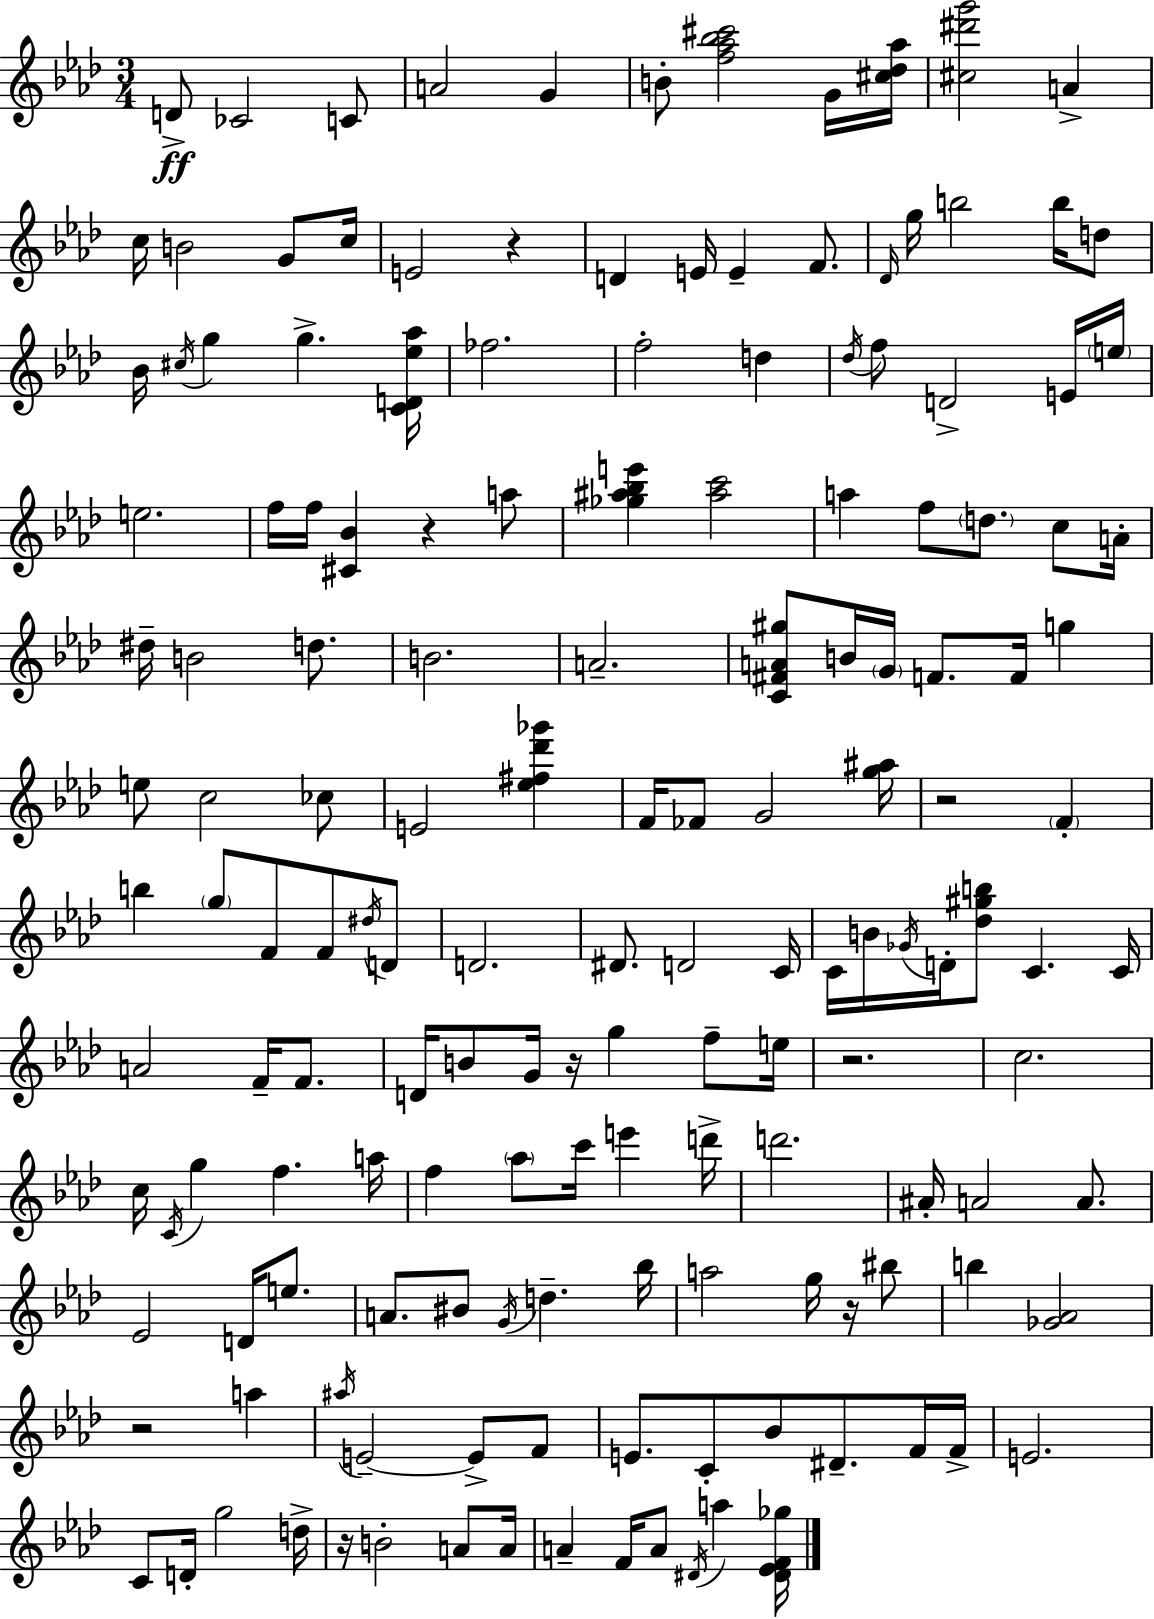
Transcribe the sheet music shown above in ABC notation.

X:1
T:
M:3/4
L:1/8
K:Ab
!ff!!accent!=D _C4 =C | =A4 G2 | .=B [fa_b^c']4 G/2 [^cda]/2 | [^c^d'g']4 !accent!=A2 |
c/2 =B4 G c/2 | =E4 z2 | =D2 =E/2 !tenuto!=E2 F3/2 | {D/2} g/2 =b4 =b/2 =d |
B/2 {/^c/2} g2 !accent!g3 [=C=Dea]/2 | _f6 | .f4 =d2 | {/d/2} f !accent!=D4 =E/2 =e/2 |
=e6 | f/2 f/2 [^CB]2 z2 =a | [_g^ab=e']2 [^ac']4 | =a2 f =d3/2 c .=A/2 |
!tenuto!^d/2 =B4 =d3/2 | =B6 | !tenuto!=A6 | [C^F=A^g] =B/2 =G/2 =F3/2 =F/2 =g2 |
=e c4 _c | =E4 [_e^fd'_g']2 | F/2 _F G4 [g^a]/2 | z4 .F2 |
=b2 g F F {/^d/2} =D | =D6 | ^D3/2 =D4 C/2 | C/2 =B/2 {/_G/2} .=D/2 [_d^g=b] C3 C/2 |
=A4 !tenuto!F/2 F3/2 | =D/2 =B G/2 z/2 g2 !tenuto!f =e/2 | z6 | c6 |
c/2 {/C/2} g2 f3 =a/2 | f2 a c'/2 =e'2 !accent!=d'/2 | =d'6 | .^A/2 =A4 =A3/2 |
E4 =D/2 =e3/2 | =A3/2 ^B {/G/2} !tenuto!=d3 _b/2 | =a4 g/2 z/2 ^b | =b2 [_GA]4 |
z4 =a2 | {/^a/2} !tenuto!=E4- !accent!=E F | =E3/2 .C B !tenuto!^D3/2 F/2 !accent!F/2 | =E6 |
C .=D/2 g4 !accent!=d/2 | z/2 .=B4 =A =A/2 | !tenuto!=A2 F/2 =A {/^D/2} =a2 [^DEF_g]/2 |]